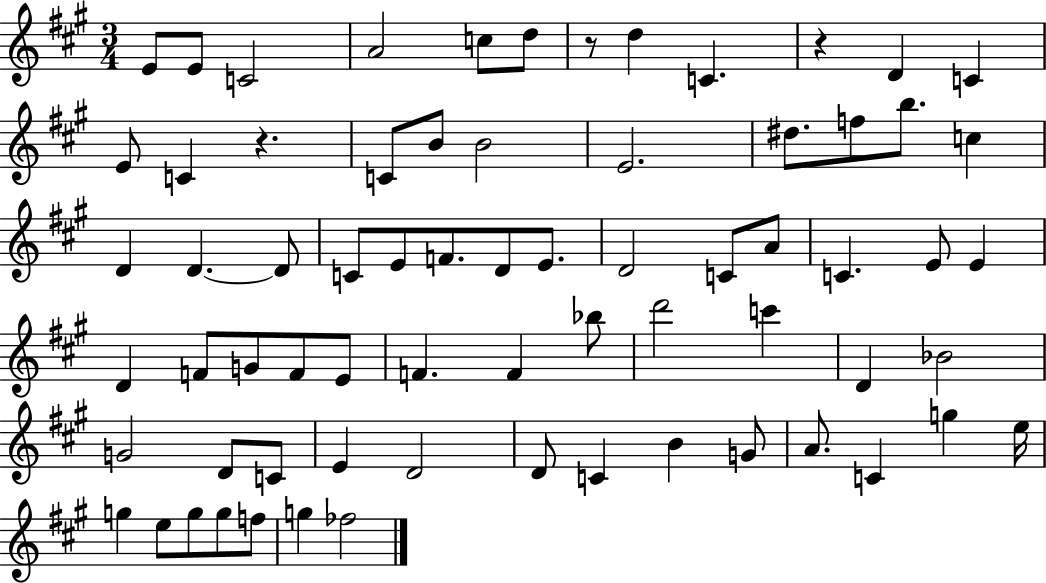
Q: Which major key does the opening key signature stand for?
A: A major